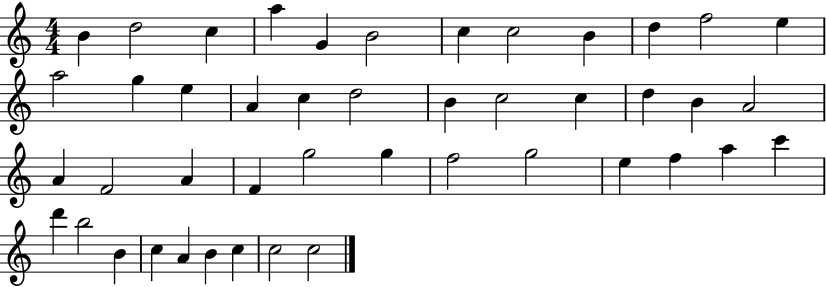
B4/q D5/h C5/q A5/q G4/q B4/h C5/q C5/h B4/q D5/q F5/h E5/q A5/h G5/q E5/q A4/q C5/q D5/h B4/q C5/h C5/q D5/q B4/q A4/h A4/q F4/h A4/q F4/q G5/h G5/q F5/h G5/h E5/q F5/q A5/q C6/q D6/q B5/h B4/q C5/q A4/q B4/q C5/q C5/h C5/h